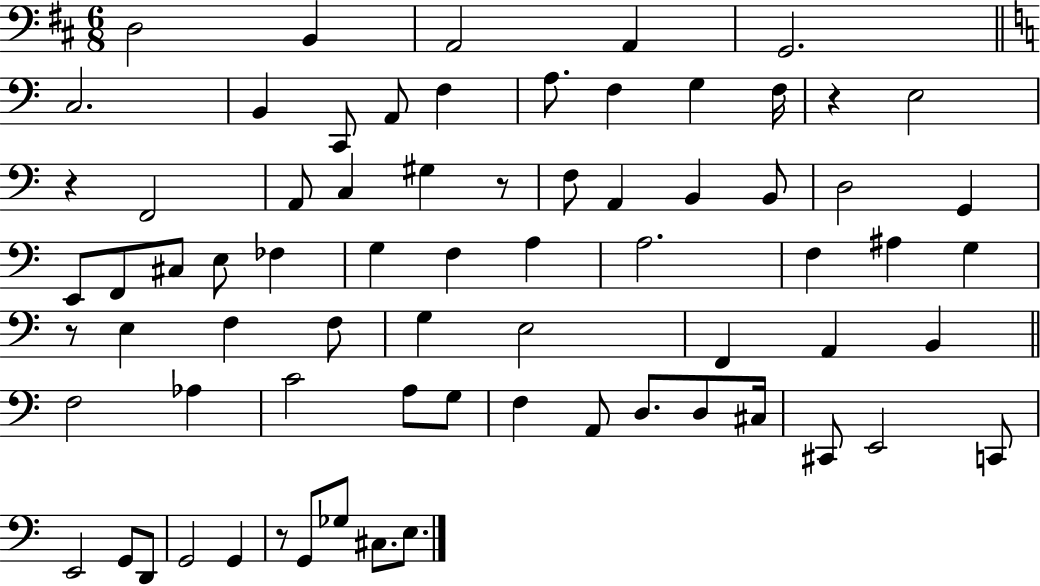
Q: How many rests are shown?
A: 5